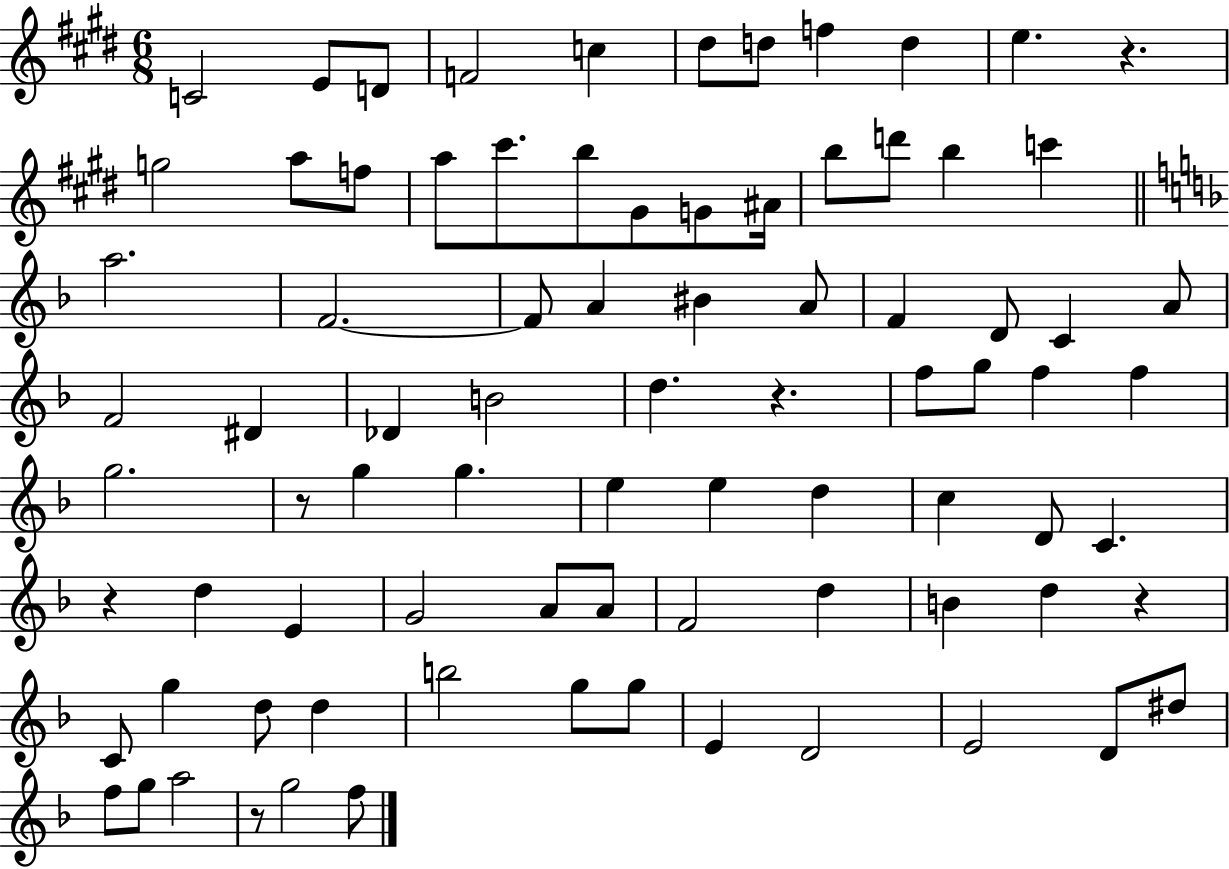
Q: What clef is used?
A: treble